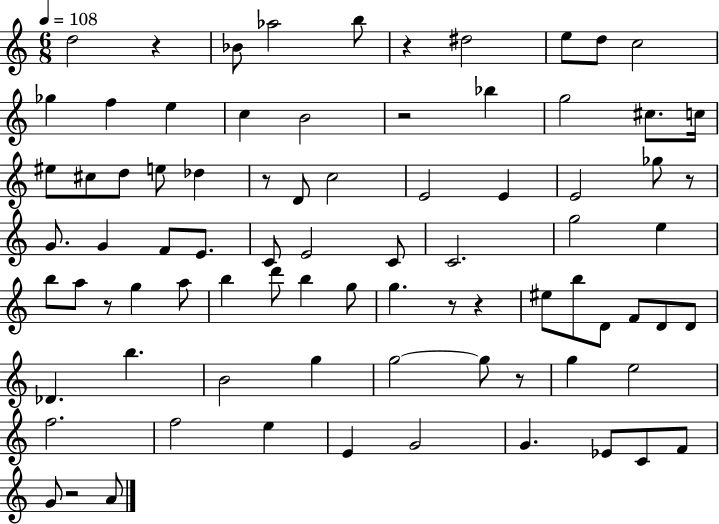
D5/h R/q Bb4/e Ab5/h B5/e R/q D#5/h E5/e D5/e C5/h Gb5/q F5/q E5/q C5/q B4/h R/h Bb5/q G5/h C#5/e. C5/s E#5/e C#5/e D5/e E5/e Db5/q R/e D4/e C5/h E4/h E4/q E4/h Gb5/e R/e G4/e. G4/q F4/e E4/e. C4/e E4/h C4/e C4/h. G5/h E5/q B5/e A5/e R/e G5/q A5/e B5/q D6/e B5/q G5/e G5/q. R/e R/q E#5/e B5/e D4/e F4/e D4/e D4/e Db4/q. B5/q. B4/h G5/q G5/h G5/e R/e G5/q E5/h F5/h. F5/h E5/q E4/q G4/h G4/q. Eb4/e C4/e F4/e G4/e R/h A4/e